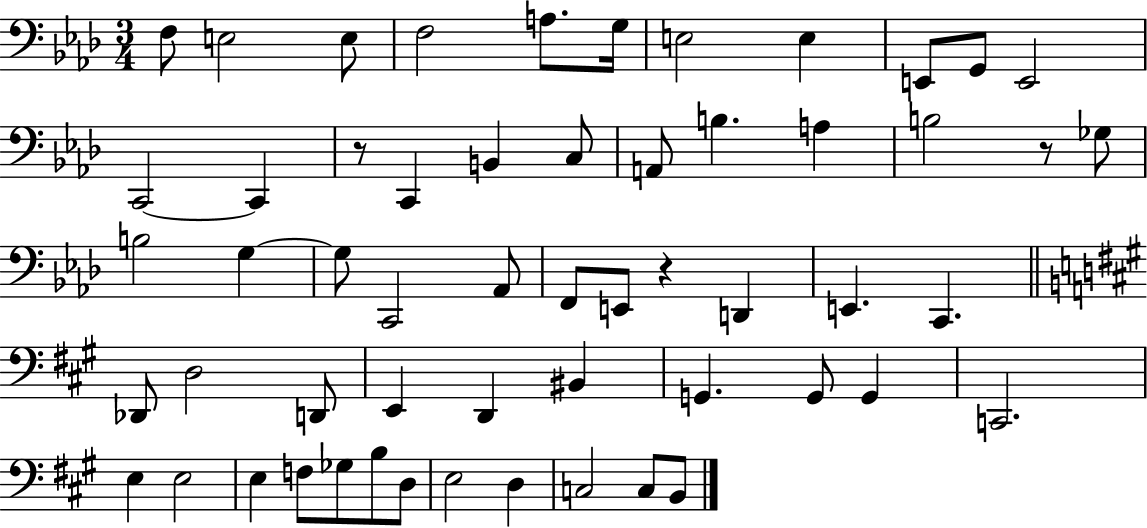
X:1
T:
M:3/4
L:1/8
K:Ab clef=bass
F, =E,4 =E, | F,4 =A,3/2 G,/2 | =E,4 =E,2 | =E,, G,, =E,,4 |
C,,4- C,,2 | z C,,2 =B,,2 C, | =A,, =B,3 =A,2 | =B,4 z _G, |
=B,4 G,2- | G, C,,4 A,, | F,, =E,, z2 =D,,2 | =E,,3 C,,3 ||
K:A clef=bass
_D,, =D,4 =D,, | E,,2 D,,2 ^B,,2 | =G,,3 =G,, =G,,2 | =C,,6 |
E,2 E,4 | E,2 =F, _G, B, D, | E,4 D,2 | =C,4 =C, B,, |]